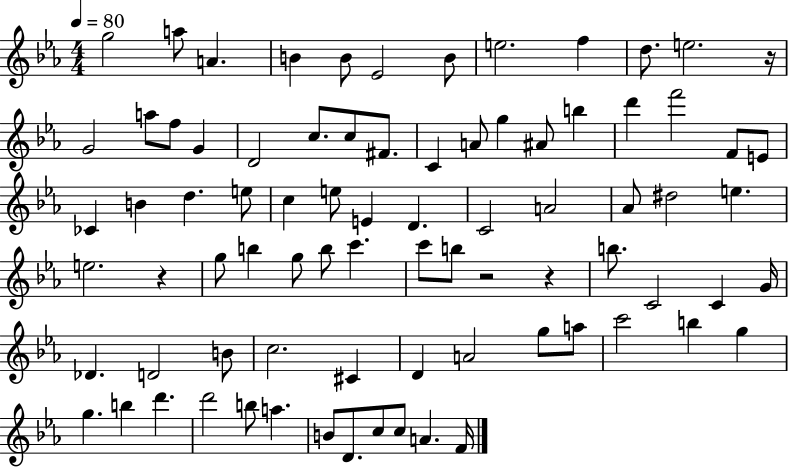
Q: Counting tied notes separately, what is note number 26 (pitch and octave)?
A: F6